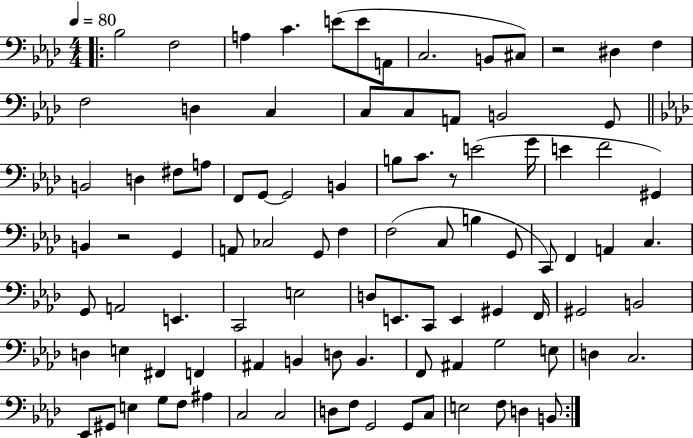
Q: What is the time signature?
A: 4/4